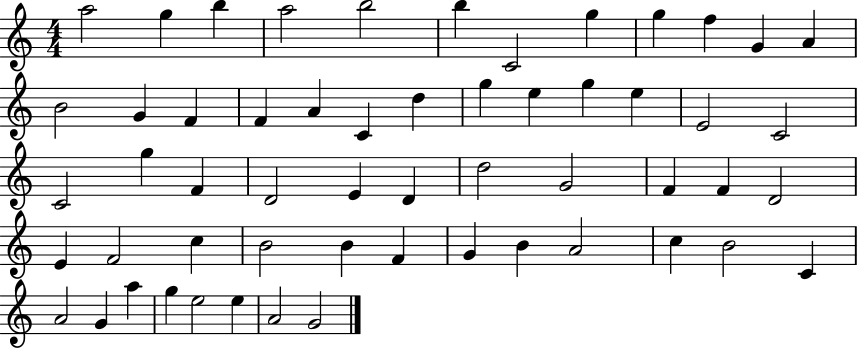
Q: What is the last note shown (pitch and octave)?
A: G4